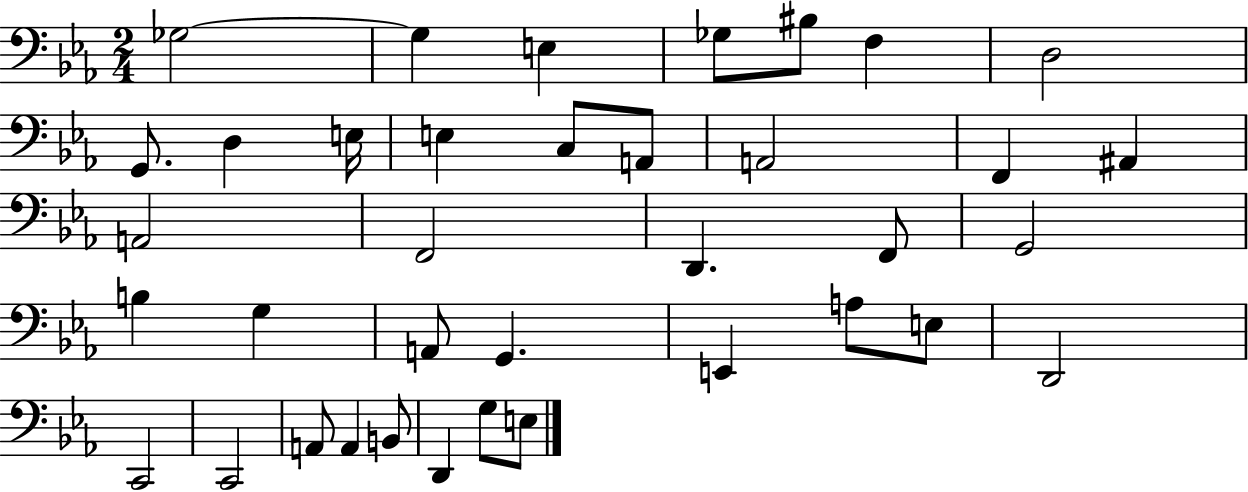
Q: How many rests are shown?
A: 0